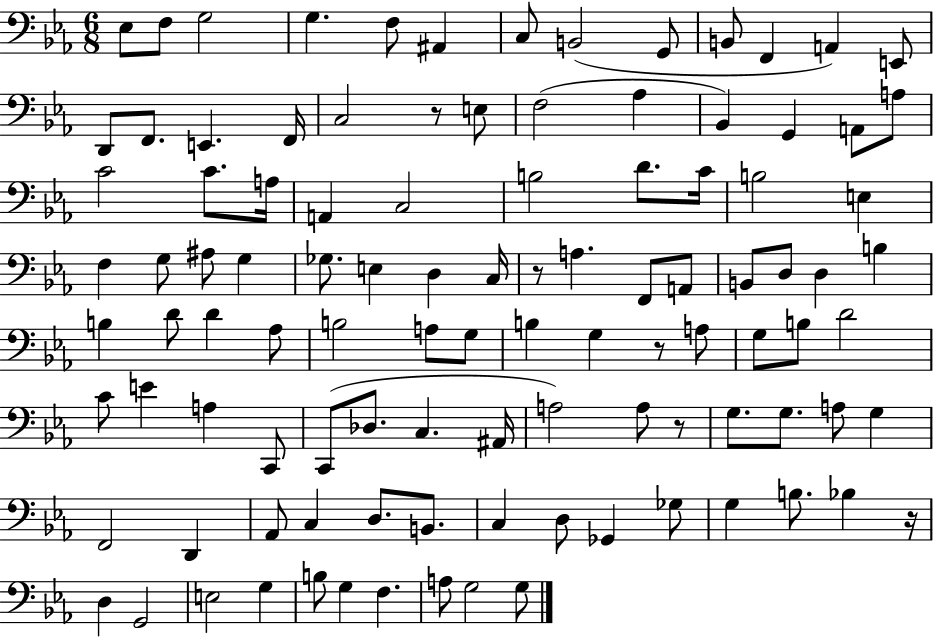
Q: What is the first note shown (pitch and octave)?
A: Eb3